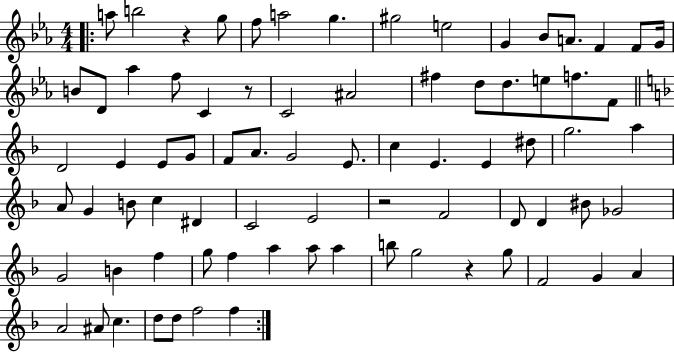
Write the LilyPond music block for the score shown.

{
  \clef treble
  \numericTimeSignature
  \time 4/4
  \key ees \major
  \repeat volta 2 { \bar ".|:" a''8 b''2 r4 g''8 | f''8 a''2 g''4. | gis''2 e''2 | g'4 bes'8 a'8. f'4 f'8 g'16 | \break b'8 d'8 aes''4 f''8 c'4 r8 | c'2 ais'2 | fis''4 d''8 d''8. e''8 f''8. f'8 | \bar "||" \break \key f \major d'2 e'4 e'8 g'8 | f'8 a'8. g'2 e'8. | c''4 e'4. e'4 dis''8 | g''2. a''4 | \break a'8 g'4 b'8 c''4 dis'4 | c'2 e'2 | r2 f'2 | d'8 d'4 bis'8 ges'2 | \break g'2 b'4 f''4 | g''8 f''4 a''4 a''8 a''4 | b''8 g''2 r4 g''8 | f'2 g'4 a'4 | \break a'2 ais'8 c''4. | d''8 d''8 f''2 f''4 | }
}